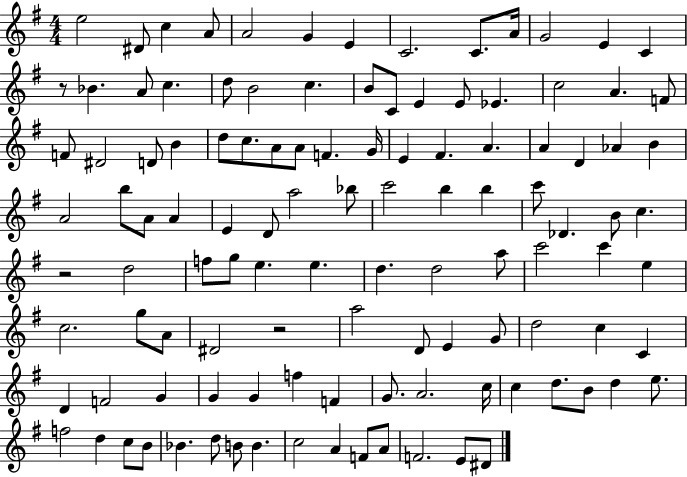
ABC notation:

X:1
T:
M:4/4
L:1/8
K:G
e4 ^D c2 A | A4 G2 E2 | C6 C3/2 A/2 | G4 E2 C2 |
z _B3 A c3 | d B4 c3 | B C E2 E _E3 | c4 A3 =F |
=F ^D4 =D B2 | d c3/2 A A =F3 G/2 | E2 F3 A3 | A2 D2 _A2 B2 |
A4 b A A2 | E2 D a4 _b | c'4 b2 b2 | c' _D3 B c3 |
z4 d4 | =f g e3 e3 | d3 d4 a | c'4 c'2 e2 |
c6 g A | ^D4 z4 | a4 D E2 G | d4 c2 C2 |
D2 =F4 G2 | G2 G2 =f2 =F2 | G3/2 A6 c/2 | c2 d3/2 B d2 e3/2 |
=f4 d2 c B | _B3 d =B =B3 | c4 A2 =F A | =F6 E ^D |]